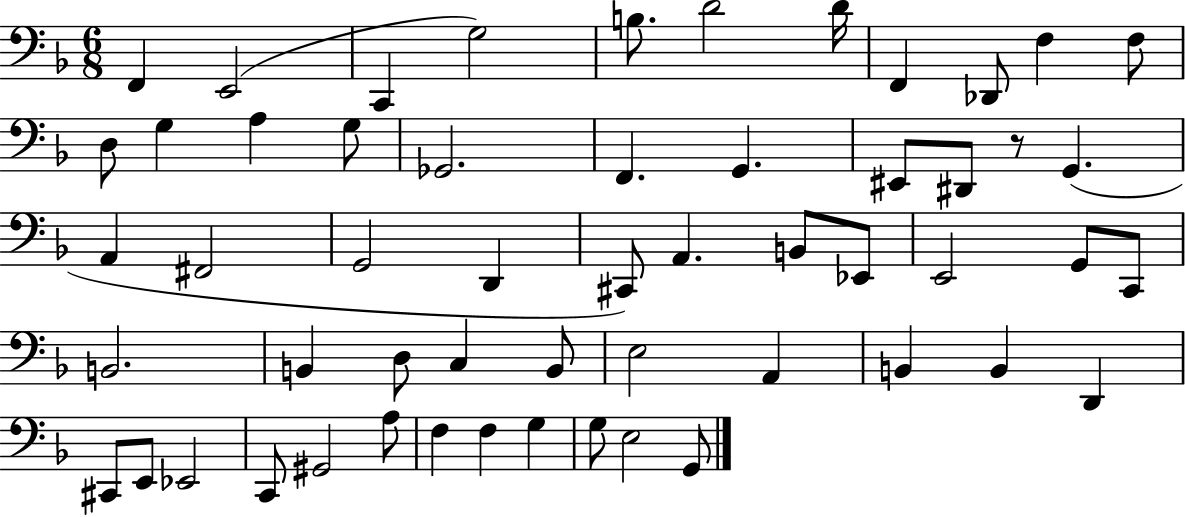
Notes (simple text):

F2/q E2/h C2/q G3/h B3/e. D4/h D4/s F2/q Db2/e F3/q F3/e D3/e G3/q A3/q G3/e Gb2/h. F2/q. G2/q. E#2/e D#2/e R/e G2/q. A2/q F#2/h G2/h D2/q C#2/e A2/q. B2/e Eb2/e E2/h G2/e C2/e B2/h. B2/q D3/e C3/q B2/e E3/h A2/q B2/q B2/q D2/q C#2/e E2/e Eb2/h C2/e G#2/h A3/e F3/q F3/q G3/q G3/e E3/h G2/e